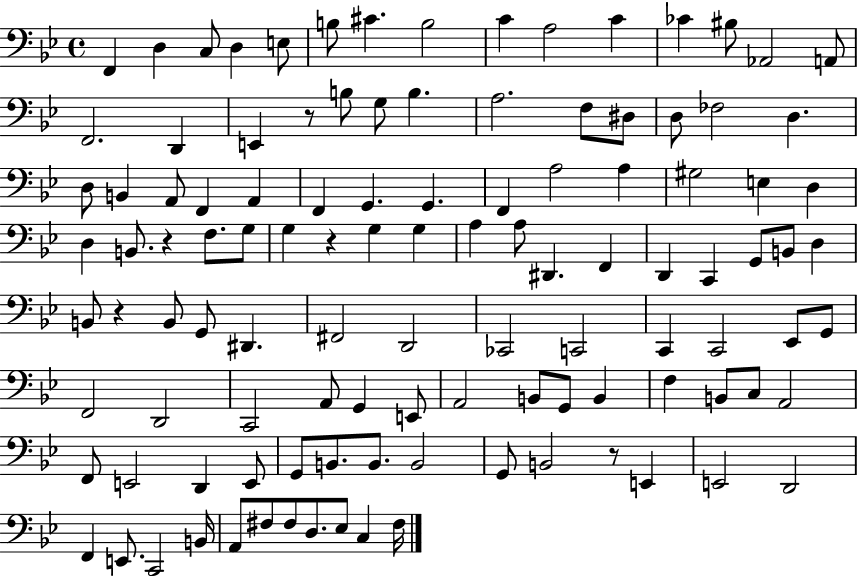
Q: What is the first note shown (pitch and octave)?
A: F2